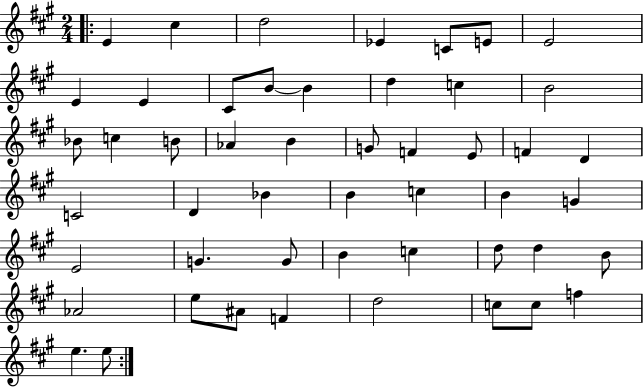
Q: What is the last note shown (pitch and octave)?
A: E5